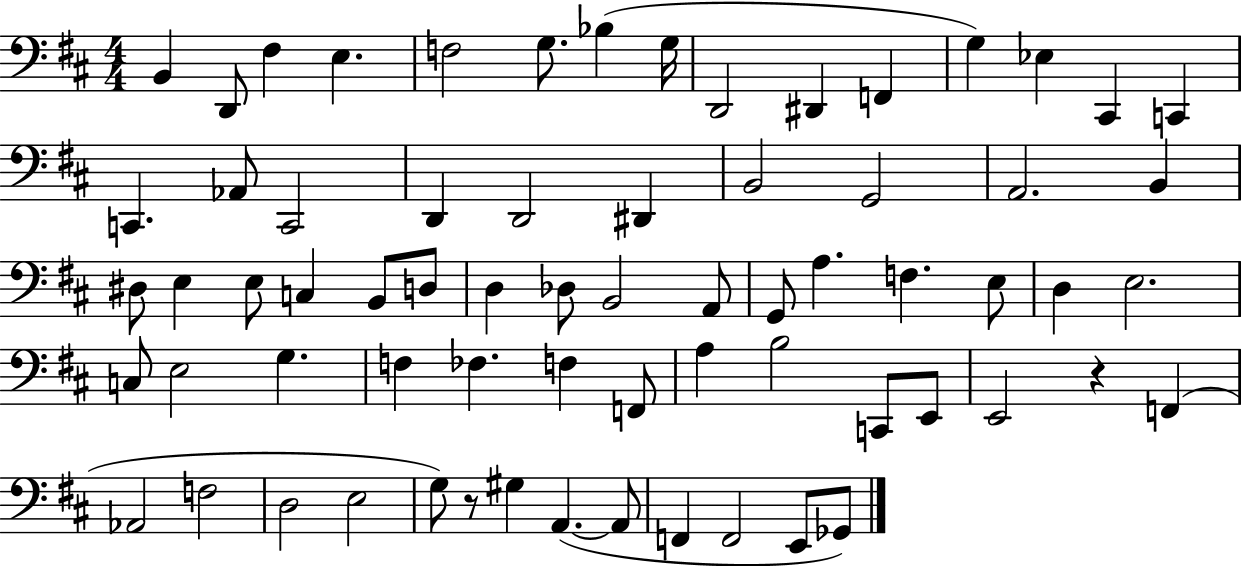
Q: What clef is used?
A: bass